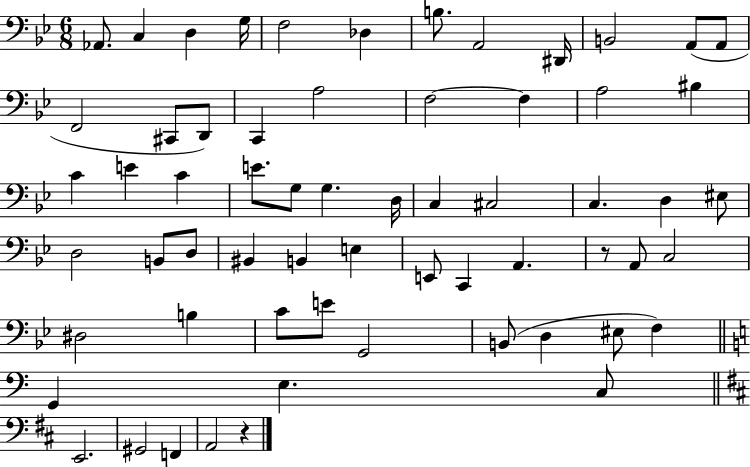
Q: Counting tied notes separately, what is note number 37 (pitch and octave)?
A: B#2